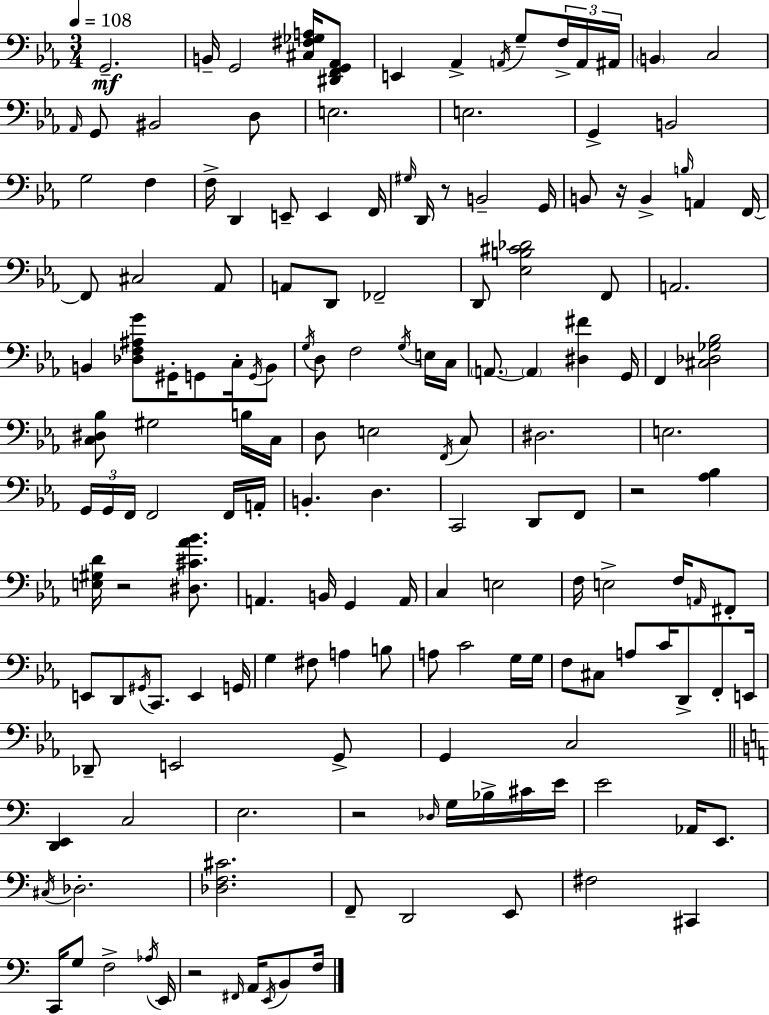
{
  \clef bass
  \numericTimeSignature
  \time 3/4
  \key ees \major
  \tempo 4 = 108
  g,2.--\mf | b,16-- g,2 <cis fis ges a>16 <dis, f, g, aes,>8 | e,4 aes,4-> \acciaccatura { a,16 } g8-- \tuplet 3/2 { f16-> a,16 ais,16 } | \parenthesize b,4 c2 | \break \grace { aes,16 } g,8 bis,2 d8 | e2. | e2. | g,4-> b,2 | \break g2 f4 | f16-> d,4 e,8-- e,4 f,16 | \grace { gis16 } d,16 r8 b,2-- g,16 | b,8 r16 b,4-> \grace { b16 } a,4 f,16~ | \break f,8 cis2 aes,8 | a,8 d,8 fes,2-- | d,8 <ees b cis' des'>2 f,8 | a,2. | \break b,4 <des f ais g'>8 gis,16-. g,8 c16-. \acciaccatura { g,16 } b,8 | \acciaccatura { g16 } d8 f2 \acciaccatura { g16 } e16 c16 | \parenthesize a,8.~ \parenthesize a,4 <dis fis'>4 g,16 | f,4 <cis des ges bes>2 | \break <c dis bes>8 gis2 b16 c16 | d8 e2 \acciaccatura { f,16 } c8 | dis2. | e2. | \break \tuplet 3/2 { g,16 g,16 f,16 } f,2 f,16 a,16-. | b,4.-. d4. | c,2 d,8 f,8 | r2 <aes bes>4 | \break <e gis d'>16 r2 <dis cis' aes' bes'>8. | a,4. b,16 g,4 a,16 | c4 e2 | f16 e2-> f16 \grace { a,16 } fis,8-. | \break e,8 d,8 \acciaccatura { gis,16 } c,8. e,4 g,16 | g4 fis8 a4 b8 | a8 c'2 g16 g16 | f8 cis8 a8 c'16 d,8-> f,8-. e,16 | \break des,8-- e,2 g,8-> | g,4 c2 | \bar "||" \break \key a \minor <d, e,>4 c2 | e2. | r2 \grace { des16 } g16 bes16-> cis'16 e'16 | e'2 aes,16 e,8. | \break \acciaccatura { cis16 } des2.-. | <des f cis'>2. | f,8-- d,2 e,8 | fis2 cis,4 | \break c,16 g8 f2-> \acciaccatura { aes16 } e,16 | r2 \grace { fis,16 } a,16 \acciaccatura { e,16 } b,8 f16 | \bar "|."
}